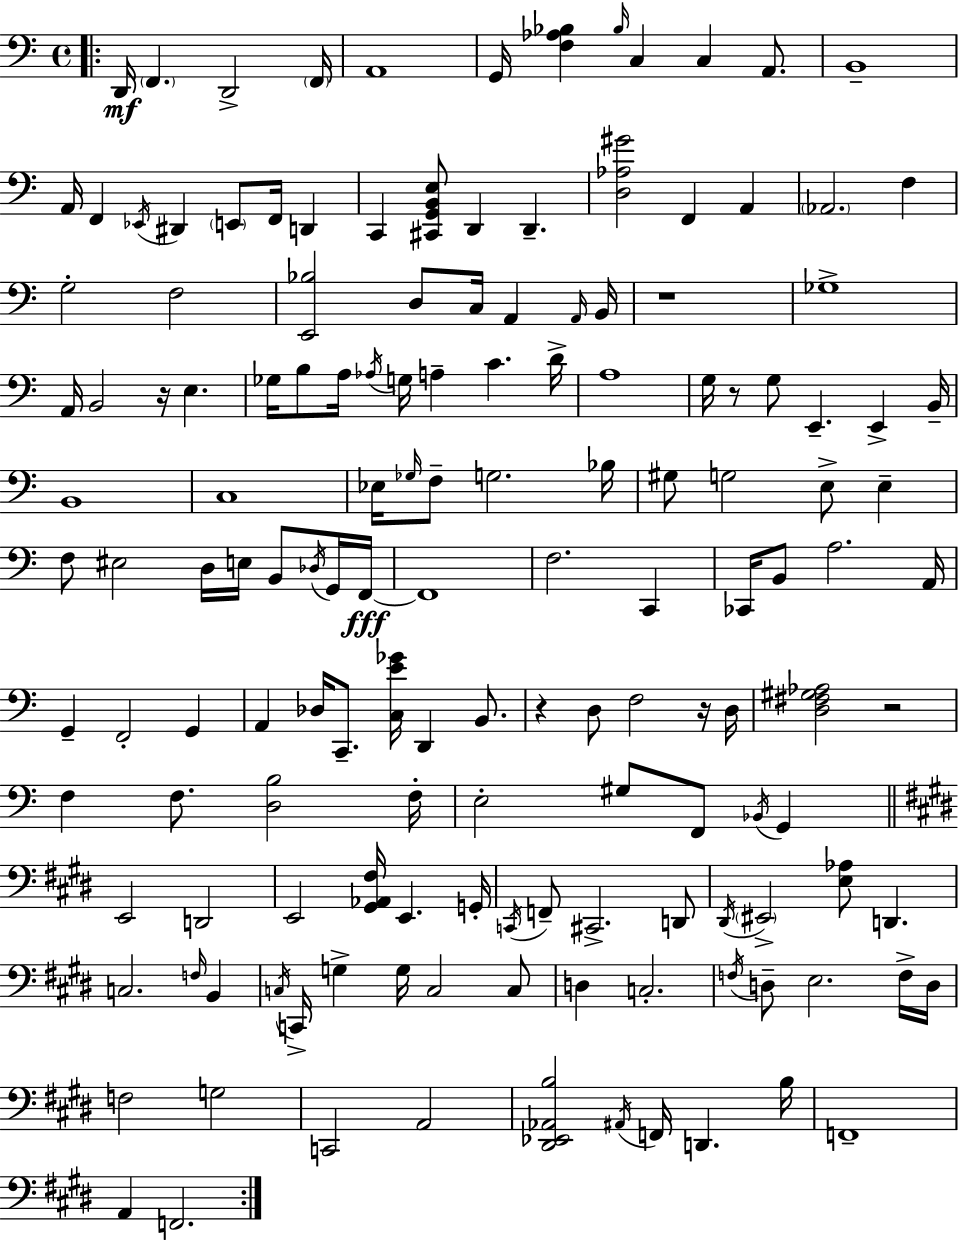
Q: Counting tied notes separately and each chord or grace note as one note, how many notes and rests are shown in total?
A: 150